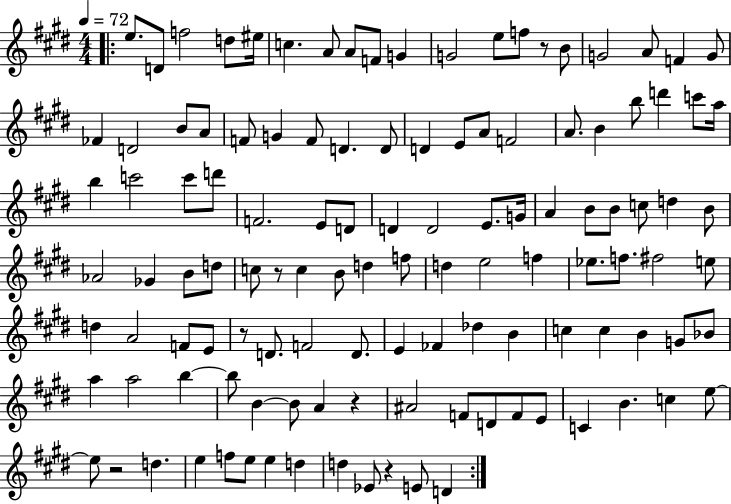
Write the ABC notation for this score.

X:1
T:
M:4/4
L:1/8
Q:1/4=72
K:E
|: e3/2 =D =f4 =d ^e/2 | =c3 A A =F =G2 | =G4 e =f z B | =G4 A =F2 =G |
_F2 =D4 B A | =F =G2 =F =D3 =D | =D2 E A =F4 | A3/2 B2 b =d'2 =c' a/2 |
b2 =c'4 =c' =d' | =F6 E =D | =D2 =D4 E3/2 =G/2 | A2 B B =c =d2 B |
_A4 _G2 B =d | =c z =c2 B =d2 =f | =d2 e4 =f2 | _e3/2 =f3/2 ^f4 =e |
=d2 A4 =F E | z =D3/2 =F4 =D3/2 | E2 _F2 _d2 B2 | =c2 =c2 B2 =G _B |
a2 a4 b2- | b B2- B A2 z2 | ^A4 =F =D =F E | =C2 B3 =c2 e- |
e z4 =d3 | e2 =f e e2 =d2 | =d2 _E z2 =E =D2 :|